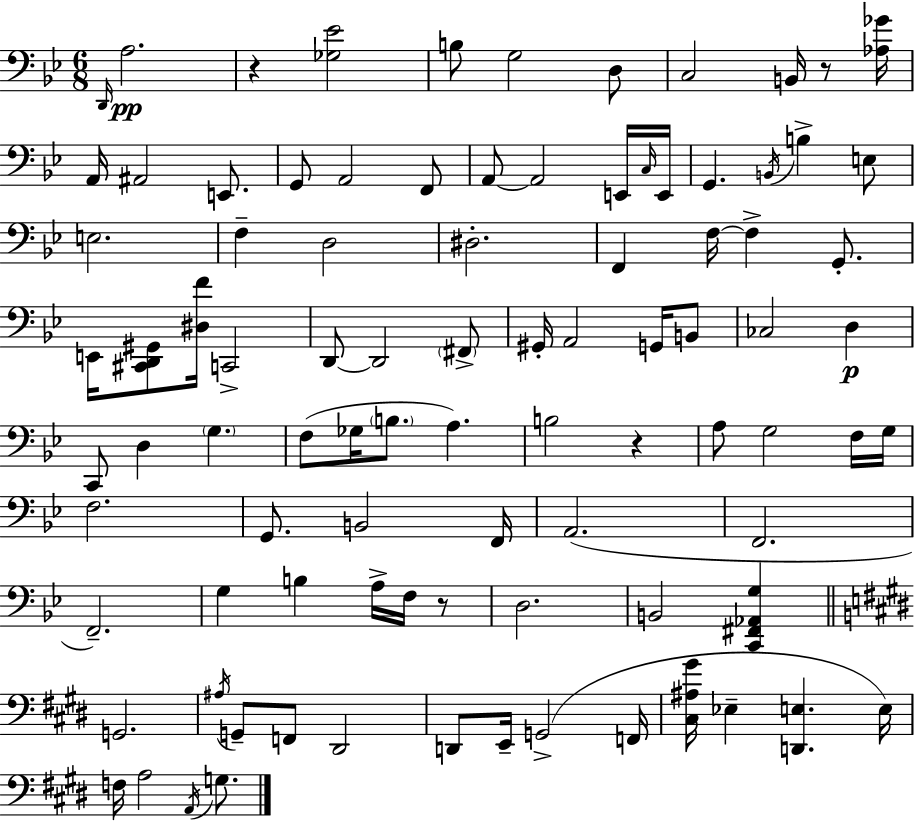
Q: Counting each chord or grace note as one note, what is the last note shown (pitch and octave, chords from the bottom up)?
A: G3